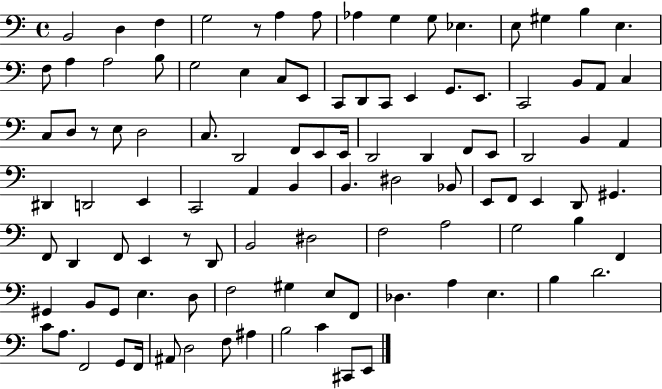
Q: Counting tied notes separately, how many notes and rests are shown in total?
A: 104